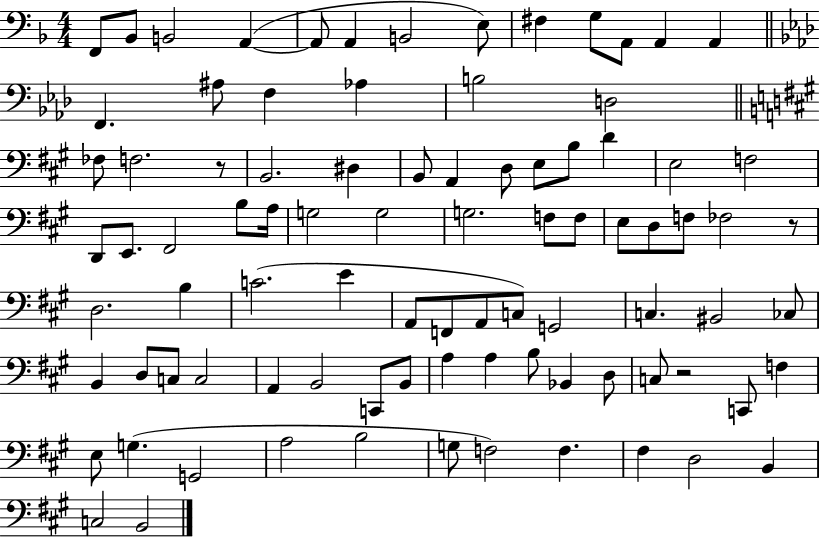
{
  \clef bass
  \numericTimeSignature
  \time 4/4
  \key f \major
  f,8 bes,8 b,2 a,4~( | a,8 a,4 b,2 e8) | fis4 g8 a,8 a,4 a,4 | \bar "||" \break \key f \minor f,4. ais8 f4 aes4 | b2 d2 | \bar "||" \break \key a \major fes8 f2. r8 | b,2. dis4 | b,8 a,4 d8 e8 b8 d'4 | e2 f2 | \break d,8 e,8. fis,2 b8 a16 | g2 g2 | g2. f8 f8 | e8 d8 f8 fes2 r8 | \break d2. b4 | c'2.( e'4 | a,8 f,8 a,8 c8) g,2 | c4. bis,2 ces8 | \break b,4 d8 c8 c2 | a,4 b,2 c,8 b,8 | a4 a4 b8 bes,4 d8 | c8 r2 c,8 f4 | \break e8 g4.( g,2 | a2 b2 | g8 f2) f4. | fis4 d2 b,4 | \break c2 b,2 | \bar "|."
}